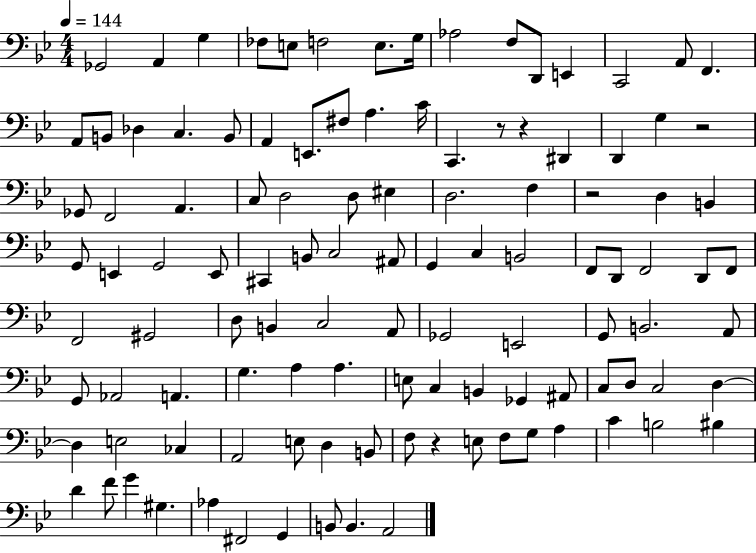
{
  \clef bass
  \numericTimeSignature
  \time 4/4
  \key bes \major
  \tempo 4 = 144
  ges,2 a,4 g4 | fes8 e8 f2 e8. g16 | aes2 f8 d,8 e,4 | c,2 a,8 f,4. | \break a,8 b,8 des4 c4. b,8 | a,4 e,8. fis8 a4. c'16 | c,4. r8 r4 dis,4 | d,4 g4 r2 | \break ges,8 f,2 a,4. | c8 d2 d8 eis4 | d2. f4 | r2 d4 b,4 | \break g,8 e,4 g,2 e,8 | cis,4 b,8 c2 ais,8 | g,4 c4 b,2 | f,8 d,8 f,2 d,8 f,8 | \break f,2 gis,2 | d8 b,4 c2 a,8 | ges,2 e,2 | g,8 b,2. a,8 | \break g,8 aes,2 a,4. | g4. a4 a4. | e8 c4 b,4 ges,4 ais,8 | c8 d8 c2 d4~ | \break d4 e2 ces4 | a,2 e8 d4 b,8 | f8 r4 e8 f8 g8 a4 | c'4 b2 bis4 | \break d'4 f'8 g'4 gis4. | aes4 fis,2 g,4 | b,8 b,4. a,2 | \bar "|."
}